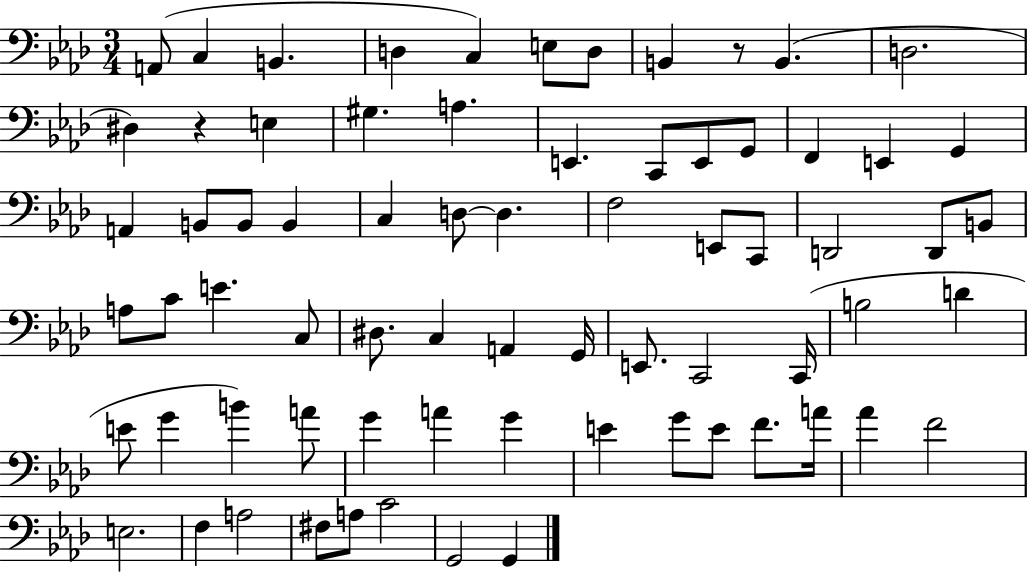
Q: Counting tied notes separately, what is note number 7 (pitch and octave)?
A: D3